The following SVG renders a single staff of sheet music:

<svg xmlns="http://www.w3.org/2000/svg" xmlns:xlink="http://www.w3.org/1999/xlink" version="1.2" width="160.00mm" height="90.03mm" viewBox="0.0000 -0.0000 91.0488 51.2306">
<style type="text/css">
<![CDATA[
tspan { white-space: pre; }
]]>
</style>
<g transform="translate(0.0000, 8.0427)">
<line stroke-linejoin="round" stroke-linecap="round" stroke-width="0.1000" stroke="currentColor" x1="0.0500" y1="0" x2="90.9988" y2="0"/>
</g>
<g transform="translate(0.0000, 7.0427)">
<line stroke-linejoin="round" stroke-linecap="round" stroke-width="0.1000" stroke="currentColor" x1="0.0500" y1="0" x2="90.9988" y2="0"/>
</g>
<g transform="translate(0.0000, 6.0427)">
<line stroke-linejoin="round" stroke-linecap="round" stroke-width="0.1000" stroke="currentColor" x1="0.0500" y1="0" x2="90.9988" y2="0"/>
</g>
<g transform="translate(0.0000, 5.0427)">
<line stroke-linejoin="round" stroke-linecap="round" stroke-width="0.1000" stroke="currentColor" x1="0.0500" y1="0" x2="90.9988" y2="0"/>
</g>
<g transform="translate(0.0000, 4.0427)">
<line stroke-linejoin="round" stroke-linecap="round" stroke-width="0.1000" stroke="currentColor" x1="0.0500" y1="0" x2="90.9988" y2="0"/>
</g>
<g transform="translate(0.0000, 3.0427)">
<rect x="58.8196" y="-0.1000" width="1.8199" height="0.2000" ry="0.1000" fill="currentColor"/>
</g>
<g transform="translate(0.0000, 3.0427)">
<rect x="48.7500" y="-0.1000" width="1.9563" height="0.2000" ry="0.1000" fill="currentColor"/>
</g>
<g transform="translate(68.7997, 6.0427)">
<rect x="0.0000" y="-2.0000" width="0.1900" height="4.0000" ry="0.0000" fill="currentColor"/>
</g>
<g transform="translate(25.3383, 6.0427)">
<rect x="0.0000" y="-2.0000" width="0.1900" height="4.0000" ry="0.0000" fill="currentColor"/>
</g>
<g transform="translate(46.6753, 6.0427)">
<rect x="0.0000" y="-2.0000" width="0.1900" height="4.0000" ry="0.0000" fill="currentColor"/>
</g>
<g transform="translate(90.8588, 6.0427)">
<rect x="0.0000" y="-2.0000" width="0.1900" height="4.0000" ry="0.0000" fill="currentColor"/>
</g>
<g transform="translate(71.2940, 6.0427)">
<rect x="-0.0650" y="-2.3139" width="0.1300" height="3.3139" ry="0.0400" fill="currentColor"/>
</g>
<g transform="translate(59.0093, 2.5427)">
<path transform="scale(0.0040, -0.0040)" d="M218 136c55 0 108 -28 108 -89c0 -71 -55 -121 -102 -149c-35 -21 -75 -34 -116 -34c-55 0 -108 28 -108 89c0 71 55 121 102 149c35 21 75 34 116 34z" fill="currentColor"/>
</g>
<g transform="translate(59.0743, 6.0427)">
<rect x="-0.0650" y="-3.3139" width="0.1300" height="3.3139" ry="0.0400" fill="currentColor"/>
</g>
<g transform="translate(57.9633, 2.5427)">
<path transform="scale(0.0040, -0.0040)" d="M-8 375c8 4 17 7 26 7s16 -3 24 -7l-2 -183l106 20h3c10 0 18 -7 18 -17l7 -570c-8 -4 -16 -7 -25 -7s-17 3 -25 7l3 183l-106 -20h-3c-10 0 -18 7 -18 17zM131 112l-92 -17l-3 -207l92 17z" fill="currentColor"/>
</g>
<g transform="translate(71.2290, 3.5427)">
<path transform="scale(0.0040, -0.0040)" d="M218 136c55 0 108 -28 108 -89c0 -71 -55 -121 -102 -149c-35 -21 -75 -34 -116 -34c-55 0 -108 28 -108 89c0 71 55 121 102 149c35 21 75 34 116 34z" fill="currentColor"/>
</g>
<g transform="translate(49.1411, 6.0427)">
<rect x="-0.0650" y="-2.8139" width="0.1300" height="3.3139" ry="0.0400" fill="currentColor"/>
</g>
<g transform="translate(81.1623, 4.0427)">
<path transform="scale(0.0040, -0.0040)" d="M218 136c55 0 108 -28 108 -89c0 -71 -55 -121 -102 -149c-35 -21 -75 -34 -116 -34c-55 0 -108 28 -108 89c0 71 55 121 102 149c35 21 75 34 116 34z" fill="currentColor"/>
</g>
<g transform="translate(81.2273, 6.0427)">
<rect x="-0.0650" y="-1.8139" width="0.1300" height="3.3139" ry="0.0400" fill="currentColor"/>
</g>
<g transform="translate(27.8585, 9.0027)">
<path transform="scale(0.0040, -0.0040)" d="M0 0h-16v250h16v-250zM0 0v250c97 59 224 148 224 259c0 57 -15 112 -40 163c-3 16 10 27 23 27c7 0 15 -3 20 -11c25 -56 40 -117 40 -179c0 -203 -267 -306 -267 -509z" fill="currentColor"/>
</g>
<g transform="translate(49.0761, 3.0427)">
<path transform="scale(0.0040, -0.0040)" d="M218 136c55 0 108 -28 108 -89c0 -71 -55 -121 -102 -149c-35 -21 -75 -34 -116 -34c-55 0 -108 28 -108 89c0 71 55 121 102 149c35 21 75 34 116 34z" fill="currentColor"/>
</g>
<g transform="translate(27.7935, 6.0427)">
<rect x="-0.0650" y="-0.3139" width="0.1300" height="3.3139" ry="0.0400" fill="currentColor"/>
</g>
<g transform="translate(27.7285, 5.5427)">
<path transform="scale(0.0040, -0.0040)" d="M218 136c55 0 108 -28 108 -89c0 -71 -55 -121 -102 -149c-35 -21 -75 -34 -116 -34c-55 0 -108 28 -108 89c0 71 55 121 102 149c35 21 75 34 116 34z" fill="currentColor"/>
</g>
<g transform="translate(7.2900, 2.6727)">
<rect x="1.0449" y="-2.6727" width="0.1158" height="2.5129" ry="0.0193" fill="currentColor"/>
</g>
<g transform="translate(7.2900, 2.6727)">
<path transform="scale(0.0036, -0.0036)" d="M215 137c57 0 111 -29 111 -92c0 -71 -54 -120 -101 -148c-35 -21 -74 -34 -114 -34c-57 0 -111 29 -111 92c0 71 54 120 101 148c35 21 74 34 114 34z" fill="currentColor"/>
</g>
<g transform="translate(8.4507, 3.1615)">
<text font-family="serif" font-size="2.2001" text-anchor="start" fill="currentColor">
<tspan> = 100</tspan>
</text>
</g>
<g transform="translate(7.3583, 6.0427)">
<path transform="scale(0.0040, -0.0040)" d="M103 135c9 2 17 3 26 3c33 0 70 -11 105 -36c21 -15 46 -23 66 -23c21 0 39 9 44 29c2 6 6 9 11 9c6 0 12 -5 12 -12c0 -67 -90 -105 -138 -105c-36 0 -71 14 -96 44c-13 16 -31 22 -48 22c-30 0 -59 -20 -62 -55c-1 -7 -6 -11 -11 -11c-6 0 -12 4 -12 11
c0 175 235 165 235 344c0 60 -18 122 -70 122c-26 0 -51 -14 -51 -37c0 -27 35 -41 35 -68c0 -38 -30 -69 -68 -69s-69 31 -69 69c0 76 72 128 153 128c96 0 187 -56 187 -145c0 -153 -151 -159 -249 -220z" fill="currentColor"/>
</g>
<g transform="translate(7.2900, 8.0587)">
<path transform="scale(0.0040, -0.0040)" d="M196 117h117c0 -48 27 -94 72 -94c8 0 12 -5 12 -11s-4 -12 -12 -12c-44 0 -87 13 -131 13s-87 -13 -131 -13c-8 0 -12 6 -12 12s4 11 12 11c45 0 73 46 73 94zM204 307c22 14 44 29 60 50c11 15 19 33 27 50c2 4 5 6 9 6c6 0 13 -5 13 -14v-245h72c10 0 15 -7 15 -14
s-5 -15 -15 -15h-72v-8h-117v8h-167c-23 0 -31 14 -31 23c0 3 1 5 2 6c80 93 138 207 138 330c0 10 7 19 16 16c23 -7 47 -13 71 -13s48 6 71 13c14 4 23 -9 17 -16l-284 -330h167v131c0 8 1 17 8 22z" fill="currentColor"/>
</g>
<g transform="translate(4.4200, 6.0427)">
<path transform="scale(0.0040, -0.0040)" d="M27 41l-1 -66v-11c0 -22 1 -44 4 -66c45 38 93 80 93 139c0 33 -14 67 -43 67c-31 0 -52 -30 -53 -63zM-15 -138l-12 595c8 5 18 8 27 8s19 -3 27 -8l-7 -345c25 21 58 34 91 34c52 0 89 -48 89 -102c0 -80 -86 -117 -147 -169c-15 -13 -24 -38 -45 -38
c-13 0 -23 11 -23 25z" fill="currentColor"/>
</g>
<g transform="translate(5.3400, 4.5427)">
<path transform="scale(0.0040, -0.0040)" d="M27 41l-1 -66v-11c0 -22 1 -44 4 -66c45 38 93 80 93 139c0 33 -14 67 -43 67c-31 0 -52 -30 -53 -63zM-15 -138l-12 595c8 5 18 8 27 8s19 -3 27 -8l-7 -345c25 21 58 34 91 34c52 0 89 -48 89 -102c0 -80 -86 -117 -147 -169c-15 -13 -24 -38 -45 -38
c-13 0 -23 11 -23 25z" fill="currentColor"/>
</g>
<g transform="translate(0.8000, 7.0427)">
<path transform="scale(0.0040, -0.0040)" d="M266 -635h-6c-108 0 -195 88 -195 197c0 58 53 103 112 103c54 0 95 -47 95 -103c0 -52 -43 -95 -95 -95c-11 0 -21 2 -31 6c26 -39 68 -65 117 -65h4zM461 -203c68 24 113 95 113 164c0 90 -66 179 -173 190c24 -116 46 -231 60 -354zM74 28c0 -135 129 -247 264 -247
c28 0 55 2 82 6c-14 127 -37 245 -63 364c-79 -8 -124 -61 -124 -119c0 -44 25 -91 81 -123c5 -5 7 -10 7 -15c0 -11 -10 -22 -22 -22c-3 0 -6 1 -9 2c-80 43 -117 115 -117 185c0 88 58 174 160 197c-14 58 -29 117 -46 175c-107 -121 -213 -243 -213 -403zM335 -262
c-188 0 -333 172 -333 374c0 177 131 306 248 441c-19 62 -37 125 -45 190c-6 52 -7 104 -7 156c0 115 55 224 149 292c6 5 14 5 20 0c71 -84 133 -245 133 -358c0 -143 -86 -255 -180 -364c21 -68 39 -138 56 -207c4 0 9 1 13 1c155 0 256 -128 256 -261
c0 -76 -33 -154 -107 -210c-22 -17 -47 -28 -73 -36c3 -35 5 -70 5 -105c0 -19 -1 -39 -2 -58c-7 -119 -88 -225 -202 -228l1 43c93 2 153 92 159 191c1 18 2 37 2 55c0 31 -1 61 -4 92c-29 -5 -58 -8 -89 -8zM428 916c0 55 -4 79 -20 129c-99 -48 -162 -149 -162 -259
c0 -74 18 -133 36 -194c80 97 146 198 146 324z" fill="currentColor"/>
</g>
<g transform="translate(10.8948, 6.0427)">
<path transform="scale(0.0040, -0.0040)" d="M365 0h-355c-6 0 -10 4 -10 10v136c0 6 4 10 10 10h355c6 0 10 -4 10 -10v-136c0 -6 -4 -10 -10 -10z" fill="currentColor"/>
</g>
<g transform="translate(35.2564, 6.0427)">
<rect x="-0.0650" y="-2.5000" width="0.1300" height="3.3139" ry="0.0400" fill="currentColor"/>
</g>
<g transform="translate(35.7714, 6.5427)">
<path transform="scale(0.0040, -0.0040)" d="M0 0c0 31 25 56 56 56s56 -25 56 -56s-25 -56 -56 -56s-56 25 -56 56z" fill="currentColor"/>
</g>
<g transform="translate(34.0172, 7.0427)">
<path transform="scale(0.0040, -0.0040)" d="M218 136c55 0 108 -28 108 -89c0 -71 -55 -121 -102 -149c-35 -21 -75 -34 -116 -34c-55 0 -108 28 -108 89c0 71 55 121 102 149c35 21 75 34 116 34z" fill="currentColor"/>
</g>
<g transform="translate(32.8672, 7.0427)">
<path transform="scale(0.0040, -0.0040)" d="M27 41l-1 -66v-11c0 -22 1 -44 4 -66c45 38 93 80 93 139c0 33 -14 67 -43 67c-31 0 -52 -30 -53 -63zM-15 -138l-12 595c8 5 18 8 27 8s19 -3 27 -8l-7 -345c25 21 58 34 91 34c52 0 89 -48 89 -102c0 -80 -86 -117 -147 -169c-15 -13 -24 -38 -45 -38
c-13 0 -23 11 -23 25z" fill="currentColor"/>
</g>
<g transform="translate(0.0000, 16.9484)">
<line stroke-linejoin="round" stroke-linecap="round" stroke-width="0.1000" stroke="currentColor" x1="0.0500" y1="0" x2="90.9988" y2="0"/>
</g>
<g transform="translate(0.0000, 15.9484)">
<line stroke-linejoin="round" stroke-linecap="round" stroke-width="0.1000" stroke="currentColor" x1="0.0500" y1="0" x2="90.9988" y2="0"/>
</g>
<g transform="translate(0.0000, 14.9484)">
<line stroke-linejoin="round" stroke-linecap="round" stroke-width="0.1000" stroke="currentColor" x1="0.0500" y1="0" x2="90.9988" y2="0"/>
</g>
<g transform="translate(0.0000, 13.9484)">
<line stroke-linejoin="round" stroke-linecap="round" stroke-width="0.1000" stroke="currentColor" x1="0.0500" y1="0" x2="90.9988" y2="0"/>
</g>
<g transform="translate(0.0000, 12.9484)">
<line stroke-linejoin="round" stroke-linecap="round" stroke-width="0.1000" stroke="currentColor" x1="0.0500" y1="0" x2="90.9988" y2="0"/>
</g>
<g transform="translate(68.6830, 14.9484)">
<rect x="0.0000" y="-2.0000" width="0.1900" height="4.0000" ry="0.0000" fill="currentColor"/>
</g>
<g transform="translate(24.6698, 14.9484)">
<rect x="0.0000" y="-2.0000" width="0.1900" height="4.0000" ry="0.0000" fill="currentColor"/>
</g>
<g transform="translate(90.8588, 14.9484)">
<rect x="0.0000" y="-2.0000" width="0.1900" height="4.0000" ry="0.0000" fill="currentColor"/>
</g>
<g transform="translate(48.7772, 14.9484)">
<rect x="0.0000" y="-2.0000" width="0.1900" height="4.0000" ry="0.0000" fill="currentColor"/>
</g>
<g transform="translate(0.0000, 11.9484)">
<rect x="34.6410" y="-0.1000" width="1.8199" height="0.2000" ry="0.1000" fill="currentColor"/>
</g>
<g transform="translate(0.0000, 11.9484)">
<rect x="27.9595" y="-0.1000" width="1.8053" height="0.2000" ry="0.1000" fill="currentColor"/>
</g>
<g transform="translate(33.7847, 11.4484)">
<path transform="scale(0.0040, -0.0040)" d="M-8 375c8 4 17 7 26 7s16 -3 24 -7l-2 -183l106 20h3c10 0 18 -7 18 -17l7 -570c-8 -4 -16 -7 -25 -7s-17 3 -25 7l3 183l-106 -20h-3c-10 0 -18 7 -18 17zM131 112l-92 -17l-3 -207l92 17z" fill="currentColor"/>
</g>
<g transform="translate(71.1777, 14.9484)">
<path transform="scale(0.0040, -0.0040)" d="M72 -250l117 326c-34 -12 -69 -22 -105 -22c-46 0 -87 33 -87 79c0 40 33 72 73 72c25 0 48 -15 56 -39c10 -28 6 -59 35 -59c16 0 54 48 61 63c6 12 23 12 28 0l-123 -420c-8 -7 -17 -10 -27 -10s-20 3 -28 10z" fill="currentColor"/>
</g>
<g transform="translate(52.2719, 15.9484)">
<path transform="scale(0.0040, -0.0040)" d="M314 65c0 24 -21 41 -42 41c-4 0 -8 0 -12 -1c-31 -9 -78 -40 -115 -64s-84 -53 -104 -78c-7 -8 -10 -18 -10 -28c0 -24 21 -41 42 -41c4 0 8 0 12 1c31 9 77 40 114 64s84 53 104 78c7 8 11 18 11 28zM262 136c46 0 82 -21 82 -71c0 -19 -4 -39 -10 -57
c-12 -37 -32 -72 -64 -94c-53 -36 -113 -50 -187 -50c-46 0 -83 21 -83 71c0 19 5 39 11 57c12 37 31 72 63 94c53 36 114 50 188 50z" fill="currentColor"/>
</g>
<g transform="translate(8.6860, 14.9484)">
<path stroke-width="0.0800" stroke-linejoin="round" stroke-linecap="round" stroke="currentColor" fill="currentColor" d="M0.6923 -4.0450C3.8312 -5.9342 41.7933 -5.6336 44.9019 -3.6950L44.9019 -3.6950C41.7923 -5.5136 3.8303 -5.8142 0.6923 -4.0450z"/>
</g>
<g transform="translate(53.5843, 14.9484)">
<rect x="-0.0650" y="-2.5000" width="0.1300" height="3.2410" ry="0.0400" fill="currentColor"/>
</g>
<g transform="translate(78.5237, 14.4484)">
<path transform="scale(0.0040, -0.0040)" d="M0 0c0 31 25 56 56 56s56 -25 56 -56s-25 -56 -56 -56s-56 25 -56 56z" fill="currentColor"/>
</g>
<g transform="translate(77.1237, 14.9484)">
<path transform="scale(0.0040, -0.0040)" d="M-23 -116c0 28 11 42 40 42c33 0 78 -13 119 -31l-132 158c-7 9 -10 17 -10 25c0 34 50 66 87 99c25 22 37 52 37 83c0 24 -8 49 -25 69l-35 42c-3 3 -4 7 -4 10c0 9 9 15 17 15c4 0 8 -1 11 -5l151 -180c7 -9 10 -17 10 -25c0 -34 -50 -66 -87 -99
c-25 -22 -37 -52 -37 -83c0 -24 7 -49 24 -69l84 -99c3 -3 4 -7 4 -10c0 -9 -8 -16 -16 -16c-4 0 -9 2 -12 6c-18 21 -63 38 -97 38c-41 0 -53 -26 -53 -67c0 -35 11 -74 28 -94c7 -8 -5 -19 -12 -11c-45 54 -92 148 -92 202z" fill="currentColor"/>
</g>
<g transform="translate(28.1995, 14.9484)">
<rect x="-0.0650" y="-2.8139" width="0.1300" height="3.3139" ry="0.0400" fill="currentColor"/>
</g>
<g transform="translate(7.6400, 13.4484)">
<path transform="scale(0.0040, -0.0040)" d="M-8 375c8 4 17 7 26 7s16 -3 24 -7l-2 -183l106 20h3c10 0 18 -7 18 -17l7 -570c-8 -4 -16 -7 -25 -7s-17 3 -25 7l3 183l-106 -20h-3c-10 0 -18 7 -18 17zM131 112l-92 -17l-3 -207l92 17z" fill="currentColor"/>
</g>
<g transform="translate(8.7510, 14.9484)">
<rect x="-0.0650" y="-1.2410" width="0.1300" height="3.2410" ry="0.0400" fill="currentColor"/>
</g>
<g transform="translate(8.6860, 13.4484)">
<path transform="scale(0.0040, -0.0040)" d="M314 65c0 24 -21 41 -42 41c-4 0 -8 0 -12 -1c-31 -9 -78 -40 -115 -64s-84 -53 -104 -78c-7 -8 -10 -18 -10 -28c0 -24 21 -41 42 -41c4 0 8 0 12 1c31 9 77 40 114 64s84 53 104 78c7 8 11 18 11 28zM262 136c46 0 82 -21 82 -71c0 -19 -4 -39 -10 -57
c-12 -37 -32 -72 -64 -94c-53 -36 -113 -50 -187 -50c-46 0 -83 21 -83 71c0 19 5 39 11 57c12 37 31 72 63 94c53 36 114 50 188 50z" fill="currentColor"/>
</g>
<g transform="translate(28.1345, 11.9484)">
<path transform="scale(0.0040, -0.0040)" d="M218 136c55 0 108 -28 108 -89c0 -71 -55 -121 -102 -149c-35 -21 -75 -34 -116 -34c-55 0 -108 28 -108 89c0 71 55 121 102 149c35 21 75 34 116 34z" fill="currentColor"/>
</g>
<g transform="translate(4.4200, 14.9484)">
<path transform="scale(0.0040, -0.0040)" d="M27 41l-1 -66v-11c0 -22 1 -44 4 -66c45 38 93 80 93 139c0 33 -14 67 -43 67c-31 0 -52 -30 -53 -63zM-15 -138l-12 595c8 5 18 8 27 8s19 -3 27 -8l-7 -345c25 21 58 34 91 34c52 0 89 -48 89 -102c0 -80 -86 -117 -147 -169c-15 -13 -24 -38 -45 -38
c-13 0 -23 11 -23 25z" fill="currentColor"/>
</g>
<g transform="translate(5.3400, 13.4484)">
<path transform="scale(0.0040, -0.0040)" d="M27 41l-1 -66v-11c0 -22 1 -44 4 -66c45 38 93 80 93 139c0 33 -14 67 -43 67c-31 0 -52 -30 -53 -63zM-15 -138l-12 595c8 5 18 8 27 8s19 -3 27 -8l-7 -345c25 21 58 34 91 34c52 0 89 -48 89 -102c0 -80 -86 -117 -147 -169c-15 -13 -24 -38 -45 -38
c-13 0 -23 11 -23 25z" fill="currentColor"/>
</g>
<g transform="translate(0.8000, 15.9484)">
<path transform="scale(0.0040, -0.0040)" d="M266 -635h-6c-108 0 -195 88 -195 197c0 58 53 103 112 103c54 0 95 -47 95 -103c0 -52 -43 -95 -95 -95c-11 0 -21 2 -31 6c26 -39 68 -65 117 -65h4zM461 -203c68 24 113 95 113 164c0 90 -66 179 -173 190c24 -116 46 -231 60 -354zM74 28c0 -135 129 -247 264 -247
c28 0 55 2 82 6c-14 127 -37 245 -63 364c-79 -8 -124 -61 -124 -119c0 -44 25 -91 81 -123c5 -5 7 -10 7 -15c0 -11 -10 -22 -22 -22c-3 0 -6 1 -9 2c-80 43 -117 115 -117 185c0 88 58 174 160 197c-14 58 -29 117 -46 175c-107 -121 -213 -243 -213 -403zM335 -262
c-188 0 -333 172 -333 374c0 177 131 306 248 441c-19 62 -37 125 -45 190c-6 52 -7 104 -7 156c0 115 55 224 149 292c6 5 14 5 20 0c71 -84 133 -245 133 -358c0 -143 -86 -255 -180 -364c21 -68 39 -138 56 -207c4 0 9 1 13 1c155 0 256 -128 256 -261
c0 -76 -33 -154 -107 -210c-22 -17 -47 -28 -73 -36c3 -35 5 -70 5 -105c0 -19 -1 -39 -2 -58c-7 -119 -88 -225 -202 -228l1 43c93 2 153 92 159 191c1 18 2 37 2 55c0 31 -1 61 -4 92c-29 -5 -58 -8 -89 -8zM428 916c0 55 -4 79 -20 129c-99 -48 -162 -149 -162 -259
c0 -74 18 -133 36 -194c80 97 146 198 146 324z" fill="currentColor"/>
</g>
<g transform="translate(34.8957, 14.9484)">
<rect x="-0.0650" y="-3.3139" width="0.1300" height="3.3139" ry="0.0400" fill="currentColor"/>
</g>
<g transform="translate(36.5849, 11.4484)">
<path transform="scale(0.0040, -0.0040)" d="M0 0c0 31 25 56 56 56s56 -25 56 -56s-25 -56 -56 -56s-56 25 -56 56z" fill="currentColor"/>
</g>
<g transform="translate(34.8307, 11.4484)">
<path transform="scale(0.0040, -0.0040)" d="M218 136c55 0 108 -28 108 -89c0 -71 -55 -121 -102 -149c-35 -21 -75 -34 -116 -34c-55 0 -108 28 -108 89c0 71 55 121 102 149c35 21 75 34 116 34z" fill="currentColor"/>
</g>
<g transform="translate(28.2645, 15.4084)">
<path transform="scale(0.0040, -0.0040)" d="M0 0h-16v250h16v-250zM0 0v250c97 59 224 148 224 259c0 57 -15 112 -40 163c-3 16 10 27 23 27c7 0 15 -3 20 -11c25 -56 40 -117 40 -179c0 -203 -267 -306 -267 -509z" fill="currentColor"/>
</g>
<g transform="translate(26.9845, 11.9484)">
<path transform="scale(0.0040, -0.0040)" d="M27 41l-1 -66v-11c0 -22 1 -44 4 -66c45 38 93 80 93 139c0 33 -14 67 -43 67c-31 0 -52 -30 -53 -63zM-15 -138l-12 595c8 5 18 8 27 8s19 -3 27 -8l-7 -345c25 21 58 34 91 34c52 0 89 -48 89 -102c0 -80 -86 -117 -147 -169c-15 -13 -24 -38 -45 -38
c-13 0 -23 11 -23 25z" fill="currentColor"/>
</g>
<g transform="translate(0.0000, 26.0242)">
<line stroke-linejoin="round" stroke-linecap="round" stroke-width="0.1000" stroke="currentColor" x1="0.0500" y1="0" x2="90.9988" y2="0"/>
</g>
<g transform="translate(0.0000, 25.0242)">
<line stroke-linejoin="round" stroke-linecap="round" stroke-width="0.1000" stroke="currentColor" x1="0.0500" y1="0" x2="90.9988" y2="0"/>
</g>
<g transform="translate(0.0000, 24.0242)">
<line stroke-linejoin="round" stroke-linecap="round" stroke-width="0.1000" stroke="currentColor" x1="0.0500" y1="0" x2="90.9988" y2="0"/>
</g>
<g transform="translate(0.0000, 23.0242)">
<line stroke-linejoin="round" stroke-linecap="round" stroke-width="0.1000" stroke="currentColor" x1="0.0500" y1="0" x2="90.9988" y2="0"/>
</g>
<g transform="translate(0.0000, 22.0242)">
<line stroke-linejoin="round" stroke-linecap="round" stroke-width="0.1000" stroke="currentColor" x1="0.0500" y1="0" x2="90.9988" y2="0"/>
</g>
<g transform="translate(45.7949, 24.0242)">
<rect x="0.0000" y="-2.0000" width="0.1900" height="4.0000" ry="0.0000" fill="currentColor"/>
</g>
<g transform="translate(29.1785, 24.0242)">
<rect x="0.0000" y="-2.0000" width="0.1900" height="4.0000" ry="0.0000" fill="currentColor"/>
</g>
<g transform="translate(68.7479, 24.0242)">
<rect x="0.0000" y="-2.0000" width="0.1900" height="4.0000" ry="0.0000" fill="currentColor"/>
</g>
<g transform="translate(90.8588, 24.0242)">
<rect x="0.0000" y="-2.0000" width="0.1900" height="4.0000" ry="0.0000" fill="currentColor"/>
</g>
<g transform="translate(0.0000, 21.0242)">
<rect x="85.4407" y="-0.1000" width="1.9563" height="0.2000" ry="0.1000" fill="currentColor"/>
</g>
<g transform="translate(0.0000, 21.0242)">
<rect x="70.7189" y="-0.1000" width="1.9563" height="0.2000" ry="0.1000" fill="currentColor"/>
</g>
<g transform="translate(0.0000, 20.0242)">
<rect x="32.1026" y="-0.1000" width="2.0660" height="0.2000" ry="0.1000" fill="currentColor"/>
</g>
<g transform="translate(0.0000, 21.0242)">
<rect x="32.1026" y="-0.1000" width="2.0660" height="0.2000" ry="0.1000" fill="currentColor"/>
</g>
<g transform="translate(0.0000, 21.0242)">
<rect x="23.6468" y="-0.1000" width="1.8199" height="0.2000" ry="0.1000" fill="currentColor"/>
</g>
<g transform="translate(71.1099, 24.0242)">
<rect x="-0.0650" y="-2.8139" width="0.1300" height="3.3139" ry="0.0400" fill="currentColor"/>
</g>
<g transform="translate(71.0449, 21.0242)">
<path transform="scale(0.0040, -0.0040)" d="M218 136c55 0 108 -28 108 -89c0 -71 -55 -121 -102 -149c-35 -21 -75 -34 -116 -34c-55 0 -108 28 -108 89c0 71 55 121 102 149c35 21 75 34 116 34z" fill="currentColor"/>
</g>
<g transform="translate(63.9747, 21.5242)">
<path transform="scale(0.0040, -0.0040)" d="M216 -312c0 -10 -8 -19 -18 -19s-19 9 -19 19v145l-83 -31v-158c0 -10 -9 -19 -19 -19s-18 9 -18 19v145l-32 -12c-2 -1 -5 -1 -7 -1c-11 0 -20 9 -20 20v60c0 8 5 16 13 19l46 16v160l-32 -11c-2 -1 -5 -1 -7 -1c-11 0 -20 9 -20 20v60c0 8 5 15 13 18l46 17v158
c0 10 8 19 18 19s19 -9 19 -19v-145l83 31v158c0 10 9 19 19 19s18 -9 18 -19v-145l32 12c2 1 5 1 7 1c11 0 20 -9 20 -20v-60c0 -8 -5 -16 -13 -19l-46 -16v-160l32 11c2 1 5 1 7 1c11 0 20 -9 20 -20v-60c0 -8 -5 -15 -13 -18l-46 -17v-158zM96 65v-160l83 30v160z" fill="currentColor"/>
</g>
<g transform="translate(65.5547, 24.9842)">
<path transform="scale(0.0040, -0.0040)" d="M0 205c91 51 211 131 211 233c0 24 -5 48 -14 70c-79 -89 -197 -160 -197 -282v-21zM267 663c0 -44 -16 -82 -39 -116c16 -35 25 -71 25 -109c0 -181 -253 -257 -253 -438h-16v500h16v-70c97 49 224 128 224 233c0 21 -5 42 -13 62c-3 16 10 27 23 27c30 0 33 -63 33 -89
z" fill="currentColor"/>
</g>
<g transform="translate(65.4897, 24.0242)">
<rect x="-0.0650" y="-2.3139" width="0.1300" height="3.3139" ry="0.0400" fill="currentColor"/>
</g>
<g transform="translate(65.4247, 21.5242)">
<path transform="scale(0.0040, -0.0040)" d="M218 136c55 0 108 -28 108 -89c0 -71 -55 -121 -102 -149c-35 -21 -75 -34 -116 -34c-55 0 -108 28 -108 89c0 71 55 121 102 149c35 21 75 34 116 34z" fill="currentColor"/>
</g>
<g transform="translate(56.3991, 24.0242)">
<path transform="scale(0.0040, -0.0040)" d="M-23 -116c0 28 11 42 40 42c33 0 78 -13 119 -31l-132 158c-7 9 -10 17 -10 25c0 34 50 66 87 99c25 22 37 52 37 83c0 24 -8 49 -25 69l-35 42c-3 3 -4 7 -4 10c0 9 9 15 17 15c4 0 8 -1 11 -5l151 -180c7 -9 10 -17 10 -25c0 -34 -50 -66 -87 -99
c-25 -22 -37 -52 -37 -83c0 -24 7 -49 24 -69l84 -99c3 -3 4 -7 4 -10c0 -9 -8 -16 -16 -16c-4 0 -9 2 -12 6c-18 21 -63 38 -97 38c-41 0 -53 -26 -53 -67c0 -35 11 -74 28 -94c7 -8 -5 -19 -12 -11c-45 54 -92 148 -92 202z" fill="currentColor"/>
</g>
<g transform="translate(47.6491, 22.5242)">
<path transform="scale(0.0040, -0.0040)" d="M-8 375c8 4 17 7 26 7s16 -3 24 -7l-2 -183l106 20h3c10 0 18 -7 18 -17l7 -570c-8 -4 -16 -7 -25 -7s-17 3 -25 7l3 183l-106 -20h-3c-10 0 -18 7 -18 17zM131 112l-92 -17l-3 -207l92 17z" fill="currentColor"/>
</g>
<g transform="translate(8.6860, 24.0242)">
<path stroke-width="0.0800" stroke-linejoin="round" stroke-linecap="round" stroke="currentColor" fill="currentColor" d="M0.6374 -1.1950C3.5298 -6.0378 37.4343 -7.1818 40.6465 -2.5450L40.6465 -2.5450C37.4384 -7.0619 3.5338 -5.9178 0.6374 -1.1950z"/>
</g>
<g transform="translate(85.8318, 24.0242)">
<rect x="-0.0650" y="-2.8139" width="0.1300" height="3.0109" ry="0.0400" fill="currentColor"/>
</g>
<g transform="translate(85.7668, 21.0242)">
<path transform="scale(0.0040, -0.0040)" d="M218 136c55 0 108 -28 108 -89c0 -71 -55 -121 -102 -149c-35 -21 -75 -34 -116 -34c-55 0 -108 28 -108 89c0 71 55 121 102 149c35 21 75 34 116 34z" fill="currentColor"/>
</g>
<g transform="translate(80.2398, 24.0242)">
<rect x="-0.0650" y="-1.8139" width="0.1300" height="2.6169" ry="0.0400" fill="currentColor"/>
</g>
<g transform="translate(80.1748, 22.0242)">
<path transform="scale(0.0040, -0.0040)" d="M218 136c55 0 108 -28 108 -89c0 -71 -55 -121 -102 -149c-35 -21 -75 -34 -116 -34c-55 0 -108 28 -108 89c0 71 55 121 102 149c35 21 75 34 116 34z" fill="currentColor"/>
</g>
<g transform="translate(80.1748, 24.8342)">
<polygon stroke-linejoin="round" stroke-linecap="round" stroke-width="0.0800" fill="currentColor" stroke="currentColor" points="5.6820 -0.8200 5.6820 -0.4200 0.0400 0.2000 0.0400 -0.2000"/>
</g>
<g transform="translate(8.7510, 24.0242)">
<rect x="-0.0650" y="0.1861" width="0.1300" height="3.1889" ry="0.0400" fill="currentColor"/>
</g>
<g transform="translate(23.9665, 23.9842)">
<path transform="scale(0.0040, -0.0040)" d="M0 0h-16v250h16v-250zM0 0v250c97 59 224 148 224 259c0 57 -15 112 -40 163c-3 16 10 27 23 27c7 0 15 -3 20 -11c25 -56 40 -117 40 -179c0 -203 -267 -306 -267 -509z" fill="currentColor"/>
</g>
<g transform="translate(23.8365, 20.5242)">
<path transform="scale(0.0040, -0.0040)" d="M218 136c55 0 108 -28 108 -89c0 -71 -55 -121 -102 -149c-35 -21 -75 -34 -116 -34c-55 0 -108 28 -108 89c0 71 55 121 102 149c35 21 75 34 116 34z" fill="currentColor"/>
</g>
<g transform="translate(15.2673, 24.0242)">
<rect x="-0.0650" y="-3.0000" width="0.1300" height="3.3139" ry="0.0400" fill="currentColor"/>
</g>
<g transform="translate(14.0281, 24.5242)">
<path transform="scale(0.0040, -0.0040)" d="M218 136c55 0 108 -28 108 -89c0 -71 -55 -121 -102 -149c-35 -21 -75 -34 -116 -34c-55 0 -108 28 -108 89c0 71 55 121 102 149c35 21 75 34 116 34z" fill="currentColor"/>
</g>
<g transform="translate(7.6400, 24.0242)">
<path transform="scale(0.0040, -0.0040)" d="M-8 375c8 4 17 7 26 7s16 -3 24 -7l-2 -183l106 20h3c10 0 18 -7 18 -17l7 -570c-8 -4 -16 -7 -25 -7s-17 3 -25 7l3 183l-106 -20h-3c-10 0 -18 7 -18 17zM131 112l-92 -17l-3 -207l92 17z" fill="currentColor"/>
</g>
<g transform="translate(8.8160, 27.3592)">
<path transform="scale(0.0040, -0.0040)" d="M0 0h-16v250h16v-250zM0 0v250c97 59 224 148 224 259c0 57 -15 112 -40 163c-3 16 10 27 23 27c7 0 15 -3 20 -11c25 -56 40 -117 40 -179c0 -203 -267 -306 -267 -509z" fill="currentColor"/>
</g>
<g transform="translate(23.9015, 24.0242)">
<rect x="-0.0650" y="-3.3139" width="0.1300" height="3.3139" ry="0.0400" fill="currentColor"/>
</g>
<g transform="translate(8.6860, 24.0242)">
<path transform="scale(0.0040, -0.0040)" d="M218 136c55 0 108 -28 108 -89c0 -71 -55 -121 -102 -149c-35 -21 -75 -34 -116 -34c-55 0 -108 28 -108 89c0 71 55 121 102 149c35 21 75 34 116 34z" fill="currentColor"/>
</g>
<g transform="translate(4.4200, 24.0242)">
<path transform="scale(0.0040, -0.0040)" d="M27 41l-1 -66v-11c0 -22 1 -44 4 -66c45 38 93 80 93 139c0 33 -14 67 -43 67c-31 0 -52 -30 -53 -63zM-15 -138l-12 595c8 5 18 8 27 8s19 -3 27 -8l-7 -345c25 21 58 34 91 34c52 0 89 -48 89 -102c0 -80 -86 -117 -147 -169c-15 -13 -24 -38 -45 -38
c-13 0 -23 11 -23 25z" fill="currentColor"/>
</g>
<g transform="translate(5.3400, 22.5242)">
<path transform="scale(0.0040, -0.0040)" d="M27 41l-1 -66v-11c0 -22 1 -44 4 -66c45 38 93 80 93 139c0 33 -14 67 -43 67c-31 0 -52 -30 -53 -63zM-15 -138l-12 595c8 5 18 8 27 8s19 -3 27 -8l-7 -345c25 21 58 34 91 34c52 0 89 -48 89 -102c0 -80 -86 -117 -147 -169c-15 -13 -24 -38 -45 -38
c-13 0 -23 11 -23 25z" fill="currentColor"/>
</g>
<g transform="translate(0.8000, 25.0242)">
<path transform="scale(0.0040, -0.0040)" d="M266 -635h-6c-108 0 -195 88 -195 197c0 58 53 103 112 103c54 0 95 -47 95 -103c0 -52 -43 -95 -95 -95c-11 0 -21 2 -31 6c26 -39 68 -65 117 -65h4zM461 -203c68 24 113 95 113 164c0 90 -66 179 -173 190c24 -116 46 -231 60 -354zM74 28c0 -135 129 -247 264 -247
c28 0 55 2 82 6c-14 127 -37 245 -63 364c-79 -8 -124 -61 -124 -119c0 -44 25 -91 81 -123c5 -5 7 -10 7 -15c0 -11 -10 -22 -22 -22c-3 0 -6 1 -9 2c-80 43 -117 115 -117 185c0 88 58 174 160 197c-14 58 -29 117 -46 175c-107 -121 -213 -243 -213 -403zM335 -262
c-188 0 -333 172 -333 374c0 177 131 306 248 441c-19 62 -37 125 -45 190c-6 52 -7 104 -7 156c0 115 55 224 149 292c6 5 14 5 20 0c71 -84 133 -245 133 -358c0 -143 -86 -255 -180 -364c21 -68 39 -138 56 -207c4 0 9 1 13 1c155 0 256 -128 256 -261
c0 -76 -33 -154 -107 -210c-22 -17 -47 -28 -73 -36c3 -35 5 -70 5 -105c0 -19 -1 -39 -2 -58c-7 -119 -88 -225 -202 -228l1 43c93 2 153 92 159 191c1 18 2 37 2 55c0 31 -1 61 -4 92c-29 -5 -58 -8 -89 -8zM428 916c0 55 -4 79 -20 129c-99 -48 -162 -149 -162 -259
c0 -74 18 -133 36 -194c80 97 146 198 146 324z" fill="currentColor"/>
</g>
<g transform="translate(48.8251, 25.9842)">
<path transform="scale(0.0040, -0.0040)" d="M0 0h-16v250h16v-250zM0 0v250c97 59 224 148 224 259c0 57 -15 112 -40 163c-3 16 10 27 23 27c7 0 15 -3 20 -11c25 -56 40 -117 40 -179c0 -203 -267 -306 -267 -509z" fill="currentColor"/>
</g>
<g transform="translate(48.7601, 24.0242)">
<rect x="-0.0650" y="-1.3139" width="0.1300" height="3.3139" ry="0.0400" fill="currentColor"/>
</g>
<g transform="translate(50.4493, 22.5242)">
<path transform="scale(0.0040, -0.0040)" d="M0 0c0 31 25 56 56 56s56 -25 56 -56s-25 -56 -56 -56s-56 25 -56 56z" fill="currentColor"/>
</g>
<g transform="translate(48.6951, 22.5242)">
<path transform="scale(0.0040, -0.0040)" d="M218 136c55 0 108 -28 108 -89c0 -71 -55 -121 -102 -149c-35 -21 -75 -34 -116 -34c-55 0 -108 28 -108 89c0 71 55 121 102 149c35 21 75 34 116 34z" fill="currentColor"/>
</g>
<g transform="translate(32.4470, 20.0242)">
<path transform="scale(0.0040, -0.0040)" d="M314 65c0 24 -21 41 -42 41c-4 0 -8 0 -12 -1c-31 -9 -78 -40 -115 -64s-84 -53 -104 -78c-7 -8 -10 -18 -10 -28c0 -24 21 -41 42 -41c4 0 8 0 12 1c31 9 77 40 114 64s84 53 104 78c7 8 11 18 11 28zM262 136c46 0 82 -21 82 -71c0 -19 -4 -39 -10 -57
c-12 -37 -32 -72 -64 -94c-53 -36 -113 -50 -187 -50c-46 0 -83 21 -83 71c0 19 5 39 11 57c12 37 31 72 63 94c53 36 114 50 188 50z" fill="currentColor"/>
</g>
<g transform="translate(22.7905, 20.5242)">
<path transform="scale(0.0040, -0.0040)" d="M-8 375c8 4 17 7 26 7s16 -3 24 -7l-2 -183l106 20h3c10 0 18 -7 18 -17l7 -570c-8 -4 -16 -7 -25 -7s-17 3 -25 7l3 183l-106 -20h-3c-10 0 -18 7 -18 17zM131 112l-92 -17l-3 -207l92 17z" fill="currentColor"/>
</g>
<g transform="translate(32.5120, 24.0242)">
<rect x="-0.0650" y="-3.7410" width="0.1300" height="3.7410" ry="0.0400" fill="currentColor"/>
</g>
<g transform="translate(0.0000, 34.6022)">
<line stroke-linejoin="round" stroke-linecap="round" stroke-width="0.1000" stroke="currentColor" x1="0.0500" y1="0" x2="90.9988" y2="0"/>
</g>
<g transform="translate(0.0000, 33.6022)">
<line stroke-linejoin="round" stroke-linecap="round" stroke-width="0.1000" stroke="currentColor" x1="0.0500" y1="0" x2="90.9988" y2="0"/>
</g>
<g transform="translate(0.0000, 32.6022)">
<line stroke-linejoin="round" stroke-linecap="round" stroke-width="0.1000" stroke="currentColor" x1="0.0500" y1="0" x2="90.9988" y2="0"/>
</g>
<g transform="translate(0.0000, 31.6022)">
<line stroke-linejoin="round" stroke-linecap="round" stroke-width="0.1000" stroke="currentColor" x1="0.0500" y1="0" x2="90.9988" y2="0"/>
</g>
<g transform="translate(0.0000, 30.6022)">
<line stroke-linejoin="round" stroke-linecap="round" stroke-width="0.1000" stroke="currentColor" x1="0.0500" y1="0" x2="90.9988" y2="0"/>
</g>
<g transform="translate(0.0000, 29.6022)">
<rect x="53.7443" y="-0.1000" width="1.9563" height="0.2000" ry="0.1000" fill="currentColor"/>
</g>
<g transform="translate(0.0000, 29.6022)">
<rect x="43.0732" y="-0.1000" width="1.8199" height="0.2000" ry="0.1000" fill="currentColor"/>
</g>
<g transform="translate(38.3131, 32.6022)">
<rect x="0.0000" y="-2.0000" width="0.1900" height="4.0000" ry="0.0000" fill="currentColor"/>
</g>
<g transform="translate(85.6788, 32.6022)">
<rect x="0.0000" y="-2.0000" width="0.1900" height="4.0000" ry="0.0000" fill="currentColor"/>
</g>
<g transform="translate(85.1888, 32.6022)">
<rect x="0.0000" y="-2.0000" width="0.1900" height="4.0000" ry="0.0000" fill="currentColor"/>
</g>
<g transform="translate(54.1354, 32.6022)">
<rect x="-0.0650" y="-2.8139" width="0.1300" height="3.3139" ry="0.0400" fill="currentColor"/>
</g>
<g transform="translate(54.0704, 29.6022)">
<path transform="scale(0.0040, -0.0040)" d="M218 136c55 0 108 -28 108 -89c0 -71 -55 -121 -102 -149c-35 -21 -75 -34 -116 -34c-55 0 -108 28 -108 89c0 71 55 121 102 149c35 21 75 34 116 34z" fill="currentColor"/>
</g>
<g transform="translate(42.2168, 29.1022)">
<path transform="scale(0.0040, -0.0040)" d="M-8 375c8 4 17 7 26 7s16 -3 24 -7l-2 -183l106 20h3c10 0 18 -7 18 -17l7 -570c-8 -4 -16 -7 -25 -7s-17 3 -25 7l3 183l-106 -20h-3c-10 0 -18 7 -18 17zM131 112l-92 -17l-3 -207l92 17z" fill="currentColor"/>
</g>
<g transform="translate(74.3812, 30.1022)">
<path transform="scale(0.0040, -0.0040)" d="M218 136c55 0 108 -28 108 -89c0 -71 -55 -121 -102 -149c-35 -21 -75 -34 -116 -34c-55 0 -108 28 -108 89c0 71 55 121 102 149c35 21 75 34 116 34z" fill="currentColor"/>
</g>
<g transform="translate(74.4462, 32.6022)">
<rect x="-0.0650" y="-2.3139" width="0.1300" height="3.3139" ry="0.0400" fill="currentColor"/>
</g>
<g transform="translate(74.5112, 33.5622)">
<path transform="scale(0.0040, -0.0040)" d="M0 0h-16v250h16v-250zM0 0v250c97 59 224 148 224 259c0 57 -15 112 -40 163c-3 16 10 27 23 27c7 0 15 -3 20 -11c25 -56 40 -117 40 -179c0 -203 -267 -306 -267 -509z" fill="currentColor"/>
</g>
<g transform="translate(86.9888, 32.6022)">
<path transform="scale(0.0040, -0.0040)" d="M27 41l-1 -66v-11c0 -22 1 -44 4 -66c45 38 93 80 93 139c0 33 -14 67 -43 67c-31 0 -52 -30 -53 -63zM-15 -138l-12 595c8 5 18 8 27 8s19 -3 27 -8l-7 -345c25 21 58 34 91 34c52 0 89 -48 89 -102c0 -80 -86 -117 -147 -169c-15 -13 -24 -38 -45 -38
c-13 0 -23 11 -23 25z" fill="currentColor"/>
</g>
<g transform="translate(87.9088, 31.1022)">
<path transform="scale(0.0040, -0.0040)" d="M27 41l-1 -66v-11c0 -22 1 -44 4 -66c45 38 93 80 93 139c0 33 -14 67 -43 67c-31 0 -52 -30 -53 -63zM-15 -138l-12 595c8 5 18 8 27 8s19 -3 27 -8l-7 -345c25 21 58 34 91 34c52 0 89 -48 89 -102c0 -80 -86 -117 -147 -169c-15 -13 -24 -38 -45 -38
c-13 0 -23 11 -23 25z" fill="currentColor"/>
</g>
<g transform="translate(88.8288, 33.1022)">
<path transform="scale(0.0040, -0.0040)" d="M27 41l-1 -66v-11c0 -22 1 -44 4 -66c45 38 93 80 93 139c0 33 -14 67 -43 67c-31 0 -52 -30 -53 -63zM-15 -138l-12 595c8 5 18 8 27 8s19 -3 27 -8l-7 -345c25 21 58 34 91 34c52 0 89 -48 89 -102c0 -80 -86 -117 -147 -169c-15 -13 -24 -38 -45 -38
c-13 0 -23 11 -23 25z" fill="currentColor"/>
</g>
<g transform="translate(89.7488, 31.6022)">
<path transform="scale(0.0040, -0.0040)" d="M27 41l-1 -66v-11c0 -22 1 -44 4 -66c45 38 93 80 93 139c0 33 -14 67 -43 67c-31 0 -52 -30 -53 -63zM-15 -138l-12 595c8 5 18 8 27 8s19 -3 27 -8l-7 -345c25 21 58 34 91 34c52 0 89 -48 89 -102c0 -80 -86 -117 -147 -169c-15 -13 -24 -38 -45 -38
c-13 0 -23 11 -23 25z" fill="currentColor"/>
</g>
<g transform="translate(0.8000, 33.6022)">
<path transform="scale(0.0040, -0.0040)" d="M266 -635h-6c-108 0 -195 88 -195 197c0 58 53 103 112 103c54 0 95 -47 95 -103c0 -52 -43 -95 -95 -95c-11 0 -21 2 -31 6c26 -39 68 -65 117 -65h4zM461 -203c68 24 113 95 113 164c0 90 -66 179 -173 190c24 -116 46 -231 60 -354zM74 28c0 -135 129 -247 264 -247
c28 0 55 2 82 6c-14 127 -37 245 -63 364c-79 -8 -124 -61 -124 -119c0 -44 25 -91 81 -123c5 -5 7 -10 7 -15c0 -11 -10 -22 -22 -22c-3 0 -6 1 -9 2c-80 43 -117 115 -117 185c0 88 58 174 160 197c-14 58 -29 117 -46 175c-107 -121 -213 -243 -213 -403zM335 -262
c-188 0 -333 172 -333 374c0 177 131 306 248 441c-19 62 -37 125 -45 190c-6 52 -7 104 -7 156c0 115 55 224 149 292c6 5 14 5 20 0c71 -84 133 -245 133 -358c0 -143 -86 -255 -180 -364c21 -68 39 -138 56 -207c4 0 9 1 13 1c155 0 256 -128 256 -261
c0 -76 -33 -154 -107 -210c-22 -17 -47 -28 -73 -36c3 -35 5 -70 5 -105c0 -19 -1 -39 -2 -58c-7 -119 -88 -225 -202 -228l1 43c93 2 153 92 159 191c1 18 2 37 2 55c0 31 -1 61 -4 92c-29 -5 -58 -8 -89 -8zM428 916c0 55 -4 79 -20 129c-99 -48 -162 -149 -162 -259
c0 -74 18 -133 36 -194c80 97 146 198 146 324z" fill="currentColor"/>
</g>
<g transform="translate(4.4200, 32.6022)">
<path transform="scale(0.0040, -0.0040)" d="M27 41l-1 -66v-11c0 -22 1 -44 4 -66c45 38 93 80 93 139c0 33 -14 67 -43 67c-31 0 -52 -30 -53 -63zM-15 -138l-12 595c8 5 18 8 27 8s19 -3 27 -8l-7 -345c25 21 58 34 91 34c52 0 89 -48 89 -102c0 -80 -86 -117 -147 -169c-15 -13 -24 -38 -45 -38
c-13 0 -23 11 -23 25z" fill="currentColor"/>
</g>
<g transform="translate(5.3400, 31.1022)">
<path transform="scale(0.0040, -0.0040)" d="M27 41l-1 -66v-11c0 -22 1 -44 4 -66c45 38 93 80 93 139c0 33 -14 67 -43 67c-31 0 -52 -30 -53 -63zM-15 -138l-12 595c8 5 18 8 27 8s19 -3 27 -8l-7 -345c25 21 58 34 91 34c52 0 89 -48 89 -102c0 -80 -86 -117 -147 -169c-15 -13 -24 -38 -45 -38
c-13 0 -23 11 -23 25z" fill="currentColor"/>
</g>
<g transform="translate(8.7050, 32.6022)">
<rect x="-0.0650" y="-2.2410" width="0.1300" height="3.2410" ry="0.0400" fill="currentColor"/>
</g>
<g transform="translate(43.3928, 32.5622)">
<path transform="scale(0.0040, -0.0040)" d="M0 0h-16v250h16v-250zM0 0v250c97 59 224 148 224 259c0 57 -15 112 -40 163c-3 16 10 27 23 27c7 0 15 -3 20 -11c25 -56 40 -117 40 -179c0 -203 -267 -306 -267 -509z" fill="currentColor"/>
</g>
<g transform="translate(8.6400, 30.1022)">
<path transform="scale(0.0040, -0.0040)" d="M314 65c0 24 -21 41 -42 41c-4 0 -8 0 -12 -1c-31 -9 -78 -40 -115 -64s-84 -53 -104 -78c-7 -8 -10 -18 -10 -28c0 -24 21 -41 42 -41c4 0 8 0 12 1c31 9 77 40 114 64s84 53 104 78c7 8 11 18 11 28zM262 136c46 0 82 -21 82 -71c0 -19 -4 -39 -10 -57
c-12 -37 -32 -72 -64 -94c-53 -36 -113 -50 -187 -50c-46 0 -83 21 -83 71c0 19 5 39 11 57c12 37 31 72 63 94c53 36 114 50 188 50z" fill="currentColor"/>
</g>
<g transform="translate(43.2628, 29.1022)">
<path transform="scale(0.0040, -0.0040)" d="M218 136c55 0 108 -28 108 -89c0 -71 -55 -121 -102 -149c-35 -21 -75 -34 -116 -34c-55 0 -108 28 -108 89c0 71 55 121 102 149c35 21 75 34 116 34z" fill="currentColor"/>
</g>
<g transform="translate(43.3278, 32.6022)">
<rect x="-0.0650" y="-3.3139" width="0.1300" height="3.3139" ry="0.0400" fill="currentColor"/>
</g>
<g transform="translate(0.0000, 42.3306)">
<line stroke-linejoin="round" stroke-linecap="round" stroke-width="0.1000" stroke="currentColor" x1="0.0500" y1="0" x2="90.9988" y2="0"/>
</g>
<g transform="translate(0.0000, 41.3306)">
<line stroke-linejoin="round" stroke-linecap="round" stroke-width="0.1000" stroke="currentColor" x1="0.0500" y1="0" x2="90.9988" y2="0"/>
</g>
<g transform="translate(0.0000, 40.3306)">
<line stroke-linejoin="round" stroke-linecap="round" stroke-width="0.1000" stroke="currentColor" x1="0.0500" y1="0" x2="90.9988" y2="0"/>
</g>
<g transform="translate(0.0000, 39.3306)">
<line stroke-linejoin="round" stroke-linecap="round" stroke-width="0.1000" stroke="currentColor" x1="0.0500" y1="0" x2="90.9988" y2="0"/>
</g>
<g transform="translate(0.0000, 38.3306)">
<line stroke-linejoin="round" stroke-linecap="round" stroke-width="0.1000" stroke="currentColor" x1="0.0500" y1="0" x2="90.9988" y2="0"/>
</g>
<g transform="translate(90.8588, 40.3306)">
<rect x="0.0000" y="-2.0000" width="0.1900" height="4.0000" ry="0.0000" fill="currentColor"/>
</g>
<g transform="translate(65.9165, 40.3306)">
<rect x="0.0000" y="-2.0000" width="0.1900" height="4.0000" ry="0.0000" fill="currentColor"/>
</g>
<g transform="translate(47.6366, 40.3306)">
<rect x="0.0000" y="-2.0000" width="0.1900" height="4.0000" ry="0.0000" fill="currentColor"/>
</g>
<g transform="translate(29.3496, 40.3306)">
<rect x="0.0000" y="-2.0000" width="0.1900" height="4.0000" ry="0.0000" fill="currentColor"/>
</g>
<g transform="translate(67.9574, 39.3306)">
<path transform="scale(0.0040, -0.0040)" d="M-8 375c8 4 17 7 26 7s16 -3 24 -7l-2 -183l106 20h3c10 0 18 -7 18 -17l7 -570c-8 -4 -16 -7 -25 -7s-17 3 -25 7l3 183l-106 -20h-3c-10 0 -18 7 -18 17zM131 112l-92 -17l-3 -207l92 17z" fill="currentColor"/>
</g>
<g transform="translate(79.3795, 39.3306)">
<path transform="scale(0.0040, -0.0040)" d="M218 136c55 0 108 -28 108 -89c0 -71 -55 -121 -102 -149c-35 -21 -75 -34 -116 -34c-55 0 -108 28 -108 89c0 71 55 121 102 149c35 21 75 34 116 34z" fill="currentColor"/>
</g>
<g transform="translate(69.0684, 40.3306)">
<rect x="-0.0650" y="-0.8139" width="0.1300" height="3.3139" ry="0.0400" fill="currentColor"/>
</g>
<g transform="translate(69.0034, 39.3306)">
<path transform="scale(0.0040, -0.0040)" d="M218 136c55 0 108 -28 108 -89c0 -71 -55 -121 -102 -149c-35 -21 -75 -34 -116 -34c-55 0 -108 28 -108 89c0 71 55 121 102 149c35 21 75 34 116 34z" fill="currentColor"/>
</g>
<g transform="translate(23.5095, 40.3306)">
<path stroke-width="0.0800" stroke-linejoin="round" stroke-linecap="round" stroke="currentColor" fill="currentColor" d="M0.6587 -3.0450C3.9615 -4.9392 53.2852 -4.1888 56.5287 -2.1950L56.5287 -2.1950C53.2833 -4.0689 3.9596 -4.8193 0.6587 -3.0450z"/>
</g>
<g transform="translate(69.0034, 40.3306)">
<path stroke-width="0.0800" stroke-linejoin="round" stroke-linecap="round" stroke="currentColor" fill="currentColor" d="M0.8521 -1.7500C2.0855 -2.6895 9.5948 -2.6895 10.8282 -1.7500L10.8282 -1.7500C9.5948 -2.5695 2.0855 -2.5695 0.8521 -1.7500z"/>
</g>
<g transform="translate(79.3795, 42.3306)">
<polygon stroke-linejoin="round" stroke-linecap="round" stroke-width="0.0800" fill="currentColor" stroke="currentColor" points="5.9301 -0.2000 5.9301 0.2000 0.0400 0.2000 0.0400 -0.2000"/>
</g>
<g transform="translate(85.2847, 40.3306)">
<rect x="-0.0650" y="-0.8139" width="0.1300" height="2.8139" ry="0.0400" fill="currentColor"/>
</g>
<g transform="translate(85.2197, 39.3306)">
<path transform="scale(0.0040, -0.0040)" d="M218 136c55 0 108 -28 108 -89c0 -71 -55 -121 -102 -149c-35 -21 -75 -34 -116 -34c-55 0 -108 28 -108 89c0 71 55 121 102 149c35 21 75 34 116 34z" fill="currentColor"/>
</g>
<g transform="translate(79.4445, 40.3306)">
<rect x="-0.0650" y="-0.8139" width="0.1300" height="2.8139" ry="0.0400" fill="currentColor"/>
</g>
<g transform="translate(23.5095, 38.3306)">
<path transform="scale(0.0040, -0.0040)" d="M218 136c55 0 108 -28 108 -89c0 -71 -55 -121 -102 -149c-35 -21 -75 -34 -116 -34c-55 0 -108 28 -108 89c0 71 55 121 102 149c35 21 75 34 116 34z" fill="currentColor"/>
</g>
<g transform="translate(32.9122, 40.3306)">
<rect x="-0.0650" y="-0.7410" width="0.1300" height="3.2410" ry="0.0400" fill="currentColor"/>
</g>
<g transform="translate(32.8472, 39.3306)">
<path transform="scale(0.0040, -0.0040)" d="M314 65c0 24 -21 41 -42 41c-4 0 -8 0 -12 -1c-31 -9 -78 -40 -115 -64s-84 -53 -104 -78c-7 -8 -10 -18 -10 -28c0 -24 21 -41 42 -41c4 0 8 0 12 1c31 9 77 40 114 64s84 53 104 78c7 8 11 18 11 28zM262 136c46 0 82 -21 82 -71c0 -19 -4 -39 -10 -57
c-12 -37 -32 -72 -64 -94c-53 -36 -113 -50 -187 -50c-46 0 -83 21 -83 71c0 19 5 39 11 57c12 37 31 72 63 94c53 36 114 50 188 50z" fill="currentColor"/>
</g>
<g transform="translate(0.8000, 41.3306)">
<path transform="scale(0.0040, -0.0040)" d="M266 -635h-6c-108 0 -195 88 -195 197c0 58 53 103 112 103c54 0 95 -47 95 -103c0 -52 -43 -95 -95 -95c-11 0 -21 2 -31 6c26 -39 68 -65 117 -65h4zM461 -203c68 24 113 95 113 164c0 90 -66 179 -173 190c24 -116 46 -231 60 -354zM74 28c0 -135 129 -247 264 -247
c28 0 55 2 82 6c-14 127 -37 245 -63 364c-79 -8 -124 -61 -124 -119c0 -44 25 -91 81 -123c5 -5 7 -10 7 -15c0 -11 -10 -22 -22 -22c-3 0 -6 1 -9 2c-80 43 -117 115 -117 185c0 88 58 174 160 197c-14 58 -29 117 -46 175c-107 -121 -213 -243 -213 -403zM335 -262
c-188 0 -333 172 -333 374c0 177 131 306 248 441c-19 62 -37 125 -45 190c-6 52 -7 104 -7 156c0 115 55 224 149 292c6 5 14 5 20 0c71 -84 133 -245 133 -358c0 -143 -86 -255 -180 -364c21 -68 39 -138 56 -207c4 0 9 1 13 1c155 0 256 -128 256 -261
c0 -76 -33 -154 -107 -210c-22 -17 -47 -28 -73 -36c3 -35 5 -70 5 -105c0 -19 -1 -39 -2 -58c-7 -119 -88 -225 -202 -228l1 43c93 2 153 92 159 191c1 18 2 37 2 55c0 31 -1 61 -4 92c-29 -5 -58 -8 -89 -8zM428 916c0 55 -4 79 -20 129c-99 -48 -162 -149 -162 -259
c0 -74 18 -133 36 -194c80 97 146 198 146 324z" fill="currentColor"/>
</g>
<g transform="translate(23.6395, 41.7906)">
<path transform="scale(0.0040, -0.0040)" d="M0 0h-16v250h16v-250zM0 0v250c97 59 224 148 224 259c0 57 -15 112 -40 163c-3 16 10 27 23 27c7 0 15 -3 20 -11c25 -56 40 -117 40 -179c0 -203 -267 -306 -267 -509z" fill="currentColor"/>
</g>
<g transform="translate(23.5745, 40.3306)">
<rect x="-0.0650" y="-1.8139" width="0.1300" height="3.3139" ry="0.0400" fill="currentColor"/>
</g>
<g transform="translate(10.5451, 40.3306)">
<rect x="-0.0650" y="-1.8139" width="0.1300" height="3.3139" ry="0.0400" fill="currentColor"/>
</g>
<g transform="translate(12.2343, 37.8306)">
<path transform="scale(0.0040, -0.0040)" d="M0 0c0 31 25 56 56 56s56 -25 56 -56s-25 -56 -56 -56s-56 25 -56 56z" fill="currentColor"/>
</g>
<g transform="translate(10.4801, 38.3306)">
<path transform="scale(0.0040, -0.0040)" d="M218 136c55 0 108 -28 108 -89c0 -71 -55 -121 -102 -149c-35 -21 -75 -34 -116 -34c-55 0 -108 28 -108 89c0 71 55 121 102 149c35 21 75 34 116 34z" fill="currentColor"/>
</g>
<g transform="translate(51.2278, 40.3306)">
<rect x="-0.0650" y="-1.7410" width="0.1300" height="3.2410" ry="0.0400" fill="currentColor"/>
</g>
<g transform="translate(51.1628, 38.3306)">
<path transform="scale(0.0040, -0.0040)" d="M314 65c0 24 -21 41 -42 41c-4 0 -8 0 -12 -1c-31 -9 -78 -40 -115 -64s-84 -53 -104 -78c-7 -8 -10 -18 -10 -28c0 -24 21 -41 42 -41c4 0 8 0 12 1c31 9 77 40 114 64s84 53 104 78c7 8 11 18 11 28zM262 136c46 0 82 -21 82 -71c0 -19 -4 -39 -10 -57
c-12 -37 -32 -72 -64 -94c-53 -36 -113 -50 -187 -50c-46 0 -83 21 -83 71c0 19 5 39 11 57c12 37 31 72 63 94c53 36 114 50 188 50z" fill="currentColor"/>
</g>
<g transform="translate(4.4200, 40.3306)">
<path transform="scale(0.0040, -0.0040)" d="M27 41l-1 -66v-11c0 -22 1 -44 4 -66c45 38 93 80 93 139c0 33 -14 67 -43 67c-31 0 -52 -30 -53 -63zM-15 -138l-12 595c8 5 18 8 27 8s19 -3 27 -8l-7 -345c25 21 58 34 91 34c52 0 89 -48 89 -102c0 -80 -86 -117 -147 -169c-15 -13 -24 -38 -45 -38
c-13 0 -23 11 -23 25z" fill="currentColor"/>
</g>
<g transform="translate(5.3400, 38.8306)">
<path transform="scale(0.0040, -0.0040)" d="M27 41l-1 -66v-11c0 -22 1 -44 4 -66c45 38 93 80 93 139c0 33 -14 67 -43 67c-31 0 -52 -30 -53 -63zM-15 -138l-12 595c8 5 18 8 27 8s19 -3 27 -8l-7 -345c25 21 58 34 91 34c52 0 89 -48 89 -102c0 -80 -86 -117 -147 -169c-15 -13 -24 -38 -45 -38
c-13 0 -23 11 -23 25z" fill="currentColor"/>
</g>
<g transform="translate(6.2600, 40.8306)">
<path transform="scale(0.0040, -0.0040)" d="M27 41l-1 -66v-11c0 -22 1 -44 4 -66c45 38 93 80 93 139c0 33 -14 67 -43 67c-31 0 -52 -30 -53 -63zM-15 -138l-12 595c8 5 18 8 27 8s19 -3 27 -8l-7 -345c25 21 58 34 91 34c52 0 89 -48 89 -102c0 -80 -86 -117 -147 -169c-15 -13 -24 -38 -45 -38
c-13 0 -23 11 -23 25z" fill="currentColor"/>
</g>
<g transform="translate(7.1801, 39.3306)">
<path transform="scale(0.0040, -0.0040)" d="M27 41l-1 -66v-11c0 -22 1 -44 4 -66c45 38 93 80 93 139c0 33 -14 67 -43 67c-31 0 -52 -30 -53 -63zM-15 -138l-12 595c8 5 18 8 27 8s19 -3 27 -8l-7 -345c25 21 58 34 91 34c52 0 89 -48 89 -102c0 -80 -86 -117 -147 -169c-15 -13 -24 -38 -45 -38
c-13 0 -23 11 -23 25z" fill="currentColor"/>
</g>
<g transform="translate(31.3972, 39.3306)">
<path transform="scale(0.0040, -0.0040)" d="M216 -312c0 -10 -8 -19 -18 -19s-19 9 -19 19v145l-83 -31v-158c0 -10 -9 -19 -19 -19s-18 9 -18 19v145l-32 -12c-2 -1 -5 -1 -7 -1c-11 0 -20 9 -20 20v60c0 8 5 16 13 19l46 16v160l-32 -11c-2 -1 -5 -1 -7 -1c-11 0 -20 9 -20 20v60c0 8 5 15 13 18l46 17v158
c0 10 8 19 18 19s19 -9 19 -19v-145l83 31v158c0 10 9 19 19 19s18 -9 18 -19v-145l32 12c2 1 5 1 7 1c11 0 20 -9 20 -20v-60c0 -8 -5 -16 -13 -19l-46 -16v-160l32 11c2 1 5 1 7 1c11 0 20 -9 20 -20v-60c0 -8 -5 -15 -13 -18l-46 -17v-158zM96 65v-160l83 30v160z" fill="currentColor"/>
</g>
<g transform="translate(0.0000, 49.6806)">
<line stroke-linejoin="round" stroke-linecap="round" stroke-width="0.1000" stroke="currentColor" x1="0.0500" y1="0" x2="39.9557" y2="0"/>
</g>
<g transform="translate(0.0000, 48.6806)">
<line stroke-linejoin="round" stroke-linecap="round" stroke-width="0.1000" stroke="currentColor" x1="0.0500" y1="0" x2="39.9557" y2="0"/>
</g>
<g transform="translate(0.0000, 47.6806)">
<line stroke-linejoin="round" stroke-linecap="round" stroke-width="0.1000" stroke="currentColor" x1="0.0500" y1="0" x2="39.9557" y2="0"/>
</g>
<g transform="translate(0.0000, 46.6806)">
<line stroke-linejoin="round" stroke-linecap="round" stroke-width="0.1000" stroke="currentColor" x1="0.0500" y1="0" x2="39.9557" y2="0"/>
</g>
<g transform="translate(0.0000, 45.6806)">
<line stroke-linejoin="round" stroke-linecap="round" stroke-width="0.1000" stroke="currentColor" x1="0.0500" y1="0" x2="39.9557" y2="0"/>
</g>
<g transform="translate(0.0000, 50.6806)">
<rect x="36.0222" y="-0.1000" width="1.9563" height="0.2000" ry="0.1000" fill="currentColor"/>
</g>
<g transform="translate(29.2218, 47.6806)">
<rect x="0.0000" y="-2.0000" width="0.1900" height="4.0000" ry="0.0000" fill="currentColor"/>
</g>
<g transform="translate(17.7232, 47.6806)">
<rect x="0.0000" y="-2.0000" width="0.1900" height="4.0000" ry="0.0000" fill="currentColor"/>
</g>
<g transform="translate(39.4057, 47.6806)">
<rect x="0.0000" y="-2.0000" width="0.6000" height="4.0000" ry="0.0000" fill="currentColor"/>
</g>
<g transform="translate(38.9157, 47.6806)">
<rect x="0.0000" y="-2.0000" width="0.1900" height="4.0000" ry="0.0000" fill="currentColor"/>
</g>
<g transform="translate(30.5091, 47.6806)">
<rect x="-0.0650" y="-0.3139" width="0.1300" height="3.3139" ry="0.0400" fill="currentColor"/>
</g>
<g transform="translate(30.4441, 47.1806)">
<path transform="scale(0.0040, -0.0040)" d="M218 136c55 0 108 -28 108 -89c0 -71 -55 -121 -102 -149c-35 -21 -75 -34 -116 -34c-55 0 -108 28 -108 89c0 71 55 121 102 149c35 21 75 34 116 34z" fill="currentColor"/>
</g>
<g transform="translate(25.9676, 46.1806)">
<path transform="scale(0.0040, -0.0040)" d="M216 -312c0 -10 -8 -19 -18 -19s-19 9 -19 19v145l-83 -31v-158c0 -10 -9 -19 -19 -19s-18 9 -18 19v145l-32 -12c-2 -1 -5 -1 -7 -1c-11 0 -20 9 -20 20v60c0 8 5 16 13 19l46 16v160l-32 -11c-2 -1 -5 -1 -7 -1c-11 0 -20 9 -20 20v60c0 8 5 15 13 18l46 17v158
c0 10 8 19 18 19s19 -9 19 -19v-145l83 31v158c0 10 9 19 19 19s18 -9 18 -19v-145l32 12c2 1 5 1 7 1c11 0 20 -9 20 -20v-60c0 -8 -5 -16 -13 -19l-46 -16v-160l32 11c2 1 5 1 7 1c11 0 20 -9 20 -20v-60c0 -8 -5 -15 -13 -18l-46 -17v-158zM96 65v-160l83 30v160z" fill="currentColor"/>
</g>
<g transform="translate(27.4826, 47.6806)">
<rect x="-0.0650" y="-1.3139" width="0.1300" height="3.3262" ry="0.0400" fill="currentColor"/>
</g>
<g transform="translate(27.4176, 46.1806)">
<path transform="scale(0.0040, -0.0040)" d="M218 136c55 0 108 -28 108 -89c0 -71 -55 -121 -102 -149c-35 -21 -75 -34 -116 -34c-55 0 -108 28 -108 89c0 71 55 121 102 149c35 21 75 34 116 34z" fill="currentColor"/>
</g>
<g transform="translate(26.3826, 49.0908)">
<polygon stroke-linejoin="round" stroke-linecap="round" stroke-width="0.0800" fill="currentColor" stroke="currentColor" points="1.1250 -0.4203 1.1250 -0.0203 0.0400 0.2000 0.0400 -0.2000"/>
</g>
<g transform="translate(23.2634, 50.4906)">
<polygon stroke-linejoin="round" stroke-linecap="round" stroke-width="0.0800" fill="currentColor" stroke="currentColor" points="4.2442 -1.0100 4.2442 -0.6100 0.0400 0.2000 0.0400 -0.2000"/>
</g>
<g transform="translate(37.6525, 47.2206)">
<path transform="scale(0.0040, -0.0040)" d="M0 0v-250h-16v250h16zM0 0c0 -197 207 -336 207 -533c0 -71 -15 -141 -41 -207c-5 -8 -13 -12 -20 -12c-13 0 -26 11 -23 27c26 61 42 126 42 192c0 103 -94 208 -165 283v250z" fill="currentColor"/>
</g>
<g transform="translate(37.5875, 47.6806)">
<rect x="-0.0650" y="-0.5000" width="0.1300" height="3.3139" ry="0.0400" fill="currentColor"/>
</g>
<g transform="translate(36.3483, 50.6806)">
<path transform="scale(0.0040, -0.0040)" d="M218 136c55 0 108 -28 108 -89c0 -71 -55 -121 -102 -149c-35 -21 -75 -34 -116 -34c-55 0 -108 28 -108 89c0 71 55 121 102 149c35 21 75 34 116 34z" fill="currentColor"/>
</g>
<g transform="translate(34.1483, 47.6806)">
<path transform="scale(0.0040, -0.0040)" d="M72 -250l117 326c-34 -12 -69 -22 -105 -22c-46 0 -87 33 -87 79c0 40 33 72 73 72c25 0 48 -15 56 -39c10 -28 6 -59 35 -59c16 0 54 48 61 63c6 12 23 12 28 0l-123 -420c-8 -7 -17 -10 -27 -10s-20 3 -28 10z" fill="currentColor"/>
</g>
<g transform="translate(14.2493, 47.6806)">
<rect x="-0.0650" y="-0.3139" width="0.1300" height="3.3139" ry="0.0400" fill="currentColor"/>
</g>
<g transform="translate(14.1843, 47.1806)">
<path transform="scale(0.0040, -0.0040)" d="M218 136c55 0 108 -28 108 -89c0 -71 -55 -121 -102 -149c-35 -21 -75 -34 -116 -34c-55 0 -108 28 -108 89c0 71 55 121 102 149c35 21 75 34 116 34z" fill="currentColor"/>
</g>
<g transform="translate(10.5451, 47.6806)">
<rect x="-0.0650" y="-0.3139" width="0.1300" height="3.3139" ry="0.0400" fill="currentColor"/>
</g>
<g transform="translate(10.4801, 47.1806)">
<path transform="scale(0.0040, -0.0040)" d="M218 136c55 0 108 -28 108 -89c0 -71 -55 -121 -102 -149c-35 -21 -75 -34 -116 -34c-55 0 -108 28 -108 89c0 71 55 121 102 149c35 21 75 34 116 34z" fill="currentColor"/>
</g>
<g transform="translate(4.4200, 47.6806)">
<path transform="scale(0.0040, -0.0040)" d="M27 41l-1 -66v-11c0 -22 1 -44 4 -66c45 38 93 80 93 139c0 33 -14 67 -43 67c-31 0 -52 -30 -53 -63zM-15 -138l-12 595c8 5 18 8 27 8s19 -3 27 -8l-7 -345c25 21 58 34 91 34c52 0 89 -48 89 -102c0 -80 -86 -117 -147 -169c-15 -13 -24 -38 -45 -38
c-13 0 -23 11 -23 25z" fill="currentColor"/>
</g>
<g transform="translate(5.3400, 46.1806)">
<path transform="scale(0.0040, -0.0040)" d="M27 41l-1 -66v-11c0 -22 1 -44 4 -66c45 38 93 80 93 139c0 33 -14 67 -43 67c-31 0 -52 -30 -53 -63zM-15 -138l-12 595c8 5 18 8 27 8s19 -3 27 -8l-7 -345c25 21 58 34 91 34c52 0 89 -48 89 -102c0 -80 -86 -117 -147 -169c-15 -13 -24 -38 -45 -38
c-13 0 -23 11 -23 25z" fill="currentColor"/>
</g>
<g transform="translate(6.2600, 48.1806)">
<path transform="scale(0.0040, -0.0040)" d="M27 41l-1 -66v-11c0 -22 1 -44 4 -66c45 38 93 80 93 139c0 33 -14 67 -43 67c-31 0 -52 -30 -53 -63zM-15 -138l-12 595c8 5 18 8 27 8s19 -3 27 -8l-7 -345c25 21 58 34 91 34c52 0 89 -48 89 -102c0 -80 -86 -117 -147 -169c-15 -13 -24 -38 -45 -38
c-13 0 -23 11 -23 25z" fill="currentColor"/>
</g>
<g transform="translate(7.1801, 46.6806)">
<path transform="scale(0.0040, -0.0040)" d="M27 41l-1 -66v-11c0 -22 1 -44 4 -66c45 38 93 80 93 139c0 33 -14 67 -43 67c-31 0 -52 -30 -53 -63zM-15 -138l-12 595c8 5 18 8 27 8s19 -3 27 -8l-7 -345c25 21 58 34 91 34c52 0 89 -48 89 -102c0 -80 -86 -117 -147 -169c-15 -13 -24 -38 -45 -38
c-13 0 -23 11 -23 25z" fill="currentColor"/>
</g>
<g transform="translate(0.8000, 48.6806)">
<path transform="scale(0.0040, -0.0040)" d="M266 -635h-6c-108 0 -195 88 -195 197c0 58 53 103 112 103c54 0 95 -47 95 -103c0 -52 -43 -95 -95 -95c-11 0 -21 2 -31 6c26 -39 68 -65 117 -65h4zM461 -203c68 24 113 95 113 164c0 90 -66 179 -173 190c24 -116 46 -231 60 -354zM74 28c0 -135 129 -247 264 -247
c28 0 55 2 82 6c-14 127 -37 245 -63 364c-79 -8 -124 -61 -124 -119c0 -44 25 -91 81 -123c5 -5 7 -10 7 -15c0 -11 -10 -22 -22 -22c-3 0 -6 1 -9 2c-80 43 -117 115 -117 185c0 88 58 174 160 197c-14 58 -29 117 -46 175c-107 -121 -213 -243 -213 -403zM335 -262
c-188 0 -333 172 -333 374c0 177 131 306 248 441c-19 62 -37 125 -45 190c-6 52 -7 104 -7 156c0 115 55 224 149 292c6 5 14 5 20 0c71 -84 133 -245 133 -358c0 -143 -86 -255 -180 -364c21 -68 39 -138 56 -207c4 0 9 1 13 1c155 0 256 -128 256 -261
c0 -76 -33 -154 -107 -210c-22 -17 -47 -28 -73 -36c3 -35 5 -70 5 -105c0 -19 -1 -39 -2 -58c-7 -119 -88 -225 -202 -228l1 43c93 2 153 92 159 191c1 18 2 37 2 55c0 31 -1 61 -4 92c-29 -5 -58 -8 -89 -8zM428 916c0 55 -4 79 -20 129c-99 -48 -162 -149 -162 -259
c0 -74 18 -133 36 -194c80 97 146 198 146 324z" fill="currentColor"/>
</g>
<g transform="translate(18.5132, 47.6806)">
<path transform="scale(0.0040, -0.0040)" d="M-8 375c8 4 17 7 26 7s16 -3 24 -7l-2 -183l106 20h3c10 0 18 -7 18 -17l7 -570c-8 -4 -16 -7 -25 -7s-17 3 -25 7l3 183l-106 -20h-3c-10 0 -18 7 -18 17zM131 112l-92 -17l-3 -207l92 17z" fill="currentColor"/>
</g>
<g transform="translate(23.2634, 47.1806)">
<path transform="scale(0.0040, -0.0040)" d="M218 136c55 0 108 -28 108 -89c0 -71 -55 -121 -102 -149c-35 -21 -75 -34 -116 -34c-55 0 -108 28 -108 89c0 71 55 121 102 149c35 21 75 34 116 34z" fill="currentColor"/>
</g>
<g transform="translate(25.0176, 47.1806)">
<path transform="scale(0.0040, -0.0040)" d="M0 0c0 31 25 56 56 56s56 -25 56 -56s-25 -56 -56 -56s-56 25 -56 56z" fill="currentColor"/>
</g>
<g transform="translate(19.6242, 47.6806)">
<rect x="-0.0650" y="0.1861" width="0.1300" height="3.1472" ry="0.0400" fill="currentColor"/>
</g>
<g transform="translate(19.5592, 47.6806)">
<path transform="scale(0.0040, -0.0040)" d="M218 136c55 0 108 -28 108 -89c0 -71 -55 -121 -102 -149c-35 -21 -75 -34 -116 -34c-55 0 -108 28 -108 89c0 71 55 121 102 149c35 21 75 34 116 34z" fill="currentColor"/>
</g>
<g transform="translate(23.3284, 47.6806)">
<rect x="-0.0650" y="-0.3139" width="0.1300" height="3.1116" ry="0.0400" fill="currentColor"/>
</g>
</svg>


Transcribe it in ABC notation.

X:1
T:
M:2/4
L:1/8
Q:1/4=100
K:Bb
z4 | c _G3 | a2 =b2 | g2 f2 |
(=e4 | _a =b3 | G4) | z z3 |
(=B A2 =b | c'4 | =e3/2) z2 ^g/2 | a2 f a |
g4 | =b a2 g ||
K:Fm
f3 (f | ^d4 | f4 | =d2- =d) =d |
c2 c2 | =B2 c3/2 ^e/2 | c2 z C |]